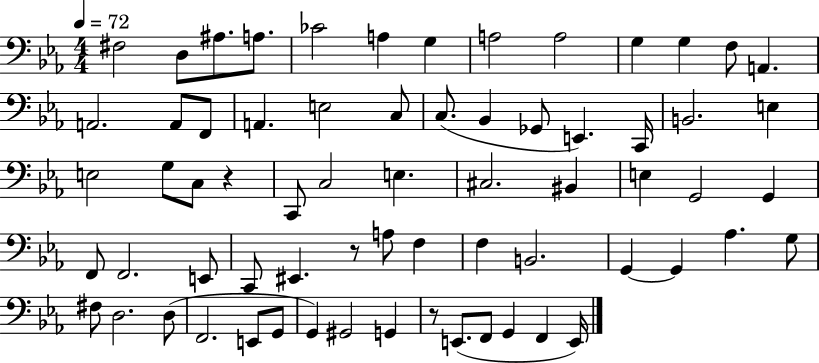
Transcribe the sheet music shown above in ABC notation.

X:1
T:
M:4/4
L:1/8
Q:1/4=72
K:Eb clef=bass
^F,4 D, ^A,3/2 =A,3/2 | _C4 =A,2 G,2 | =A,4 =A,4 | G,2 G,2 F, =A,,3 |
=A,,6 =A,, F,, | =A,,3 =E,4 C, | (C,3/2 B,,2 _G,, =E,,3) C,,/2 | =B,,6 =E,2 |
=E,4 G, C, z2 | C,, C,4 =E,3 | ^C,6 ^B,,2 | =E,2 G,,4 G,,2 |
F,, F,,6 =E,, | C,, ^E,,3 z =A, F,2 | F,2 =B,,6 | G,,2- G,,2 A,3 G, |
^F, D,6 (D, | F,,6 =E,, G,, | G,,2) ^G,,4 =G,,2 | z (=E,,3/2 F,, G,,2 F,,2 =E,,/2) |]